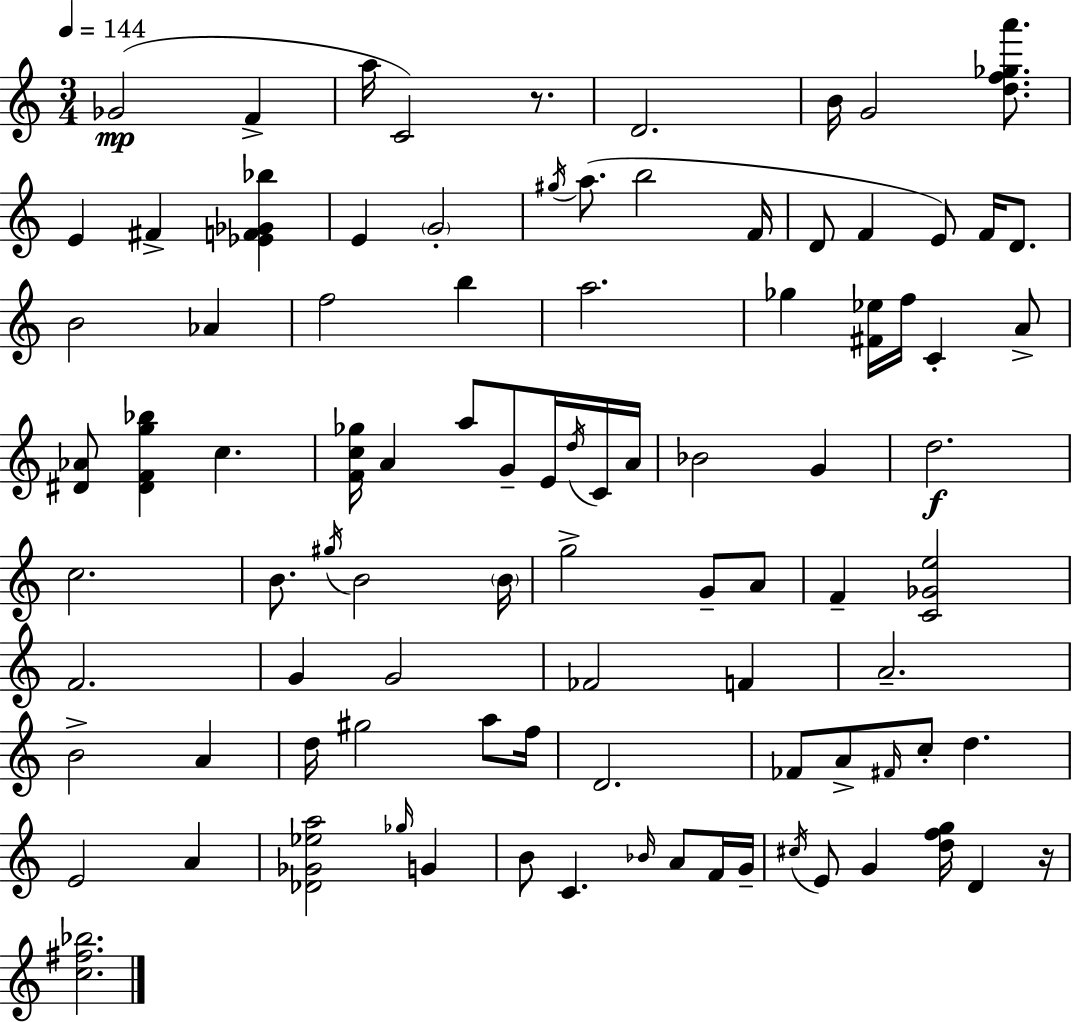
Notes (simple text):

Gb4/h F4/q A5/s C4/h R/e. D4/h. B4/s G4/h [D5,F5,Gb5,A6]/e. E4/q F#4/q [Eb4,F4,Gb4,Bb5]/q E4/q G4/h {G#5/s} A5/e. B5/h F4/s D4/e F4/q E4/e F4/s D4/e. B4/h Ab4/q F5/h B5/q A5/h. Gb5/q [F#4,Eb5]/s F5/s C4/q A4/e [D#4,Ab4]/e [D#4,F4,G5,Bb5]/q C5/q. [F4,C5,Gb5]/s A4/q A5/e G4/e E4/s {D5/s} C4/s A4/s Bb4/h G4/q D5/h. C5/h. B4/e. {G#5/s} B4/h B4/s G5/h G4/e A4/e F4/q [C4,Gb4,E5]/h F4/h. G4/q G4/h Fb4/h F4/q A4/h. B4/h A4/q D5/s G#5/h A5/e F5/s D4/h. Fb4/e A4/e {F#4/s} C5/e D5/q. E4/h A4/q [Db4,Gb4,Eb5,A5]/h {Gb5/s} G4/q B4/e C4/q. {Bb4/s} A4/e F4/s G4/s {C#5/s} E4/e G4/q [D5,F5,G5]/s D4/q R/s [C5,F#5,Bb5]/h.